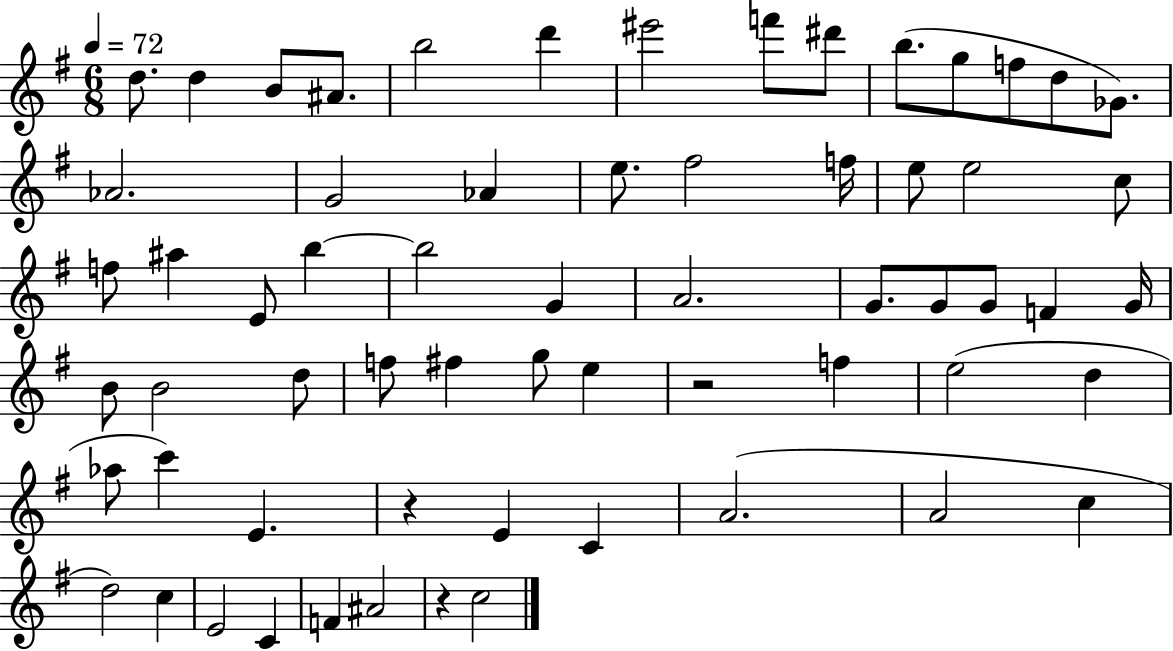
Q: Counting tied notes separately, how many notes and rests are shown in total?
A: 63